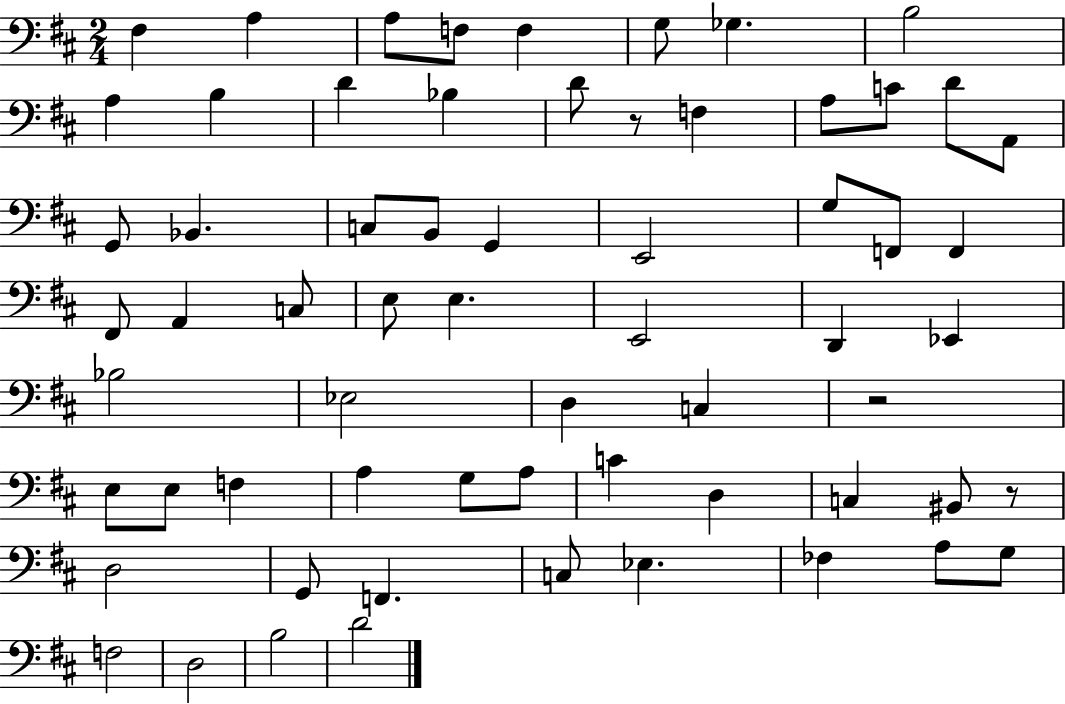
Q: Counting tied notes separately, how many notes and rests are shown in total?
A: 64